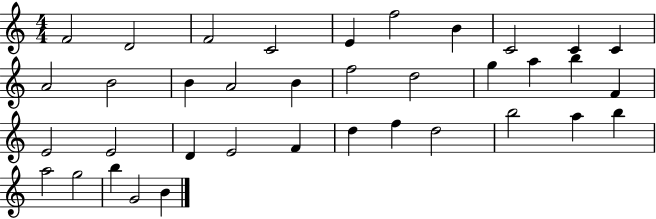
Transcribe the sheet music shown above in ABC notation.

X:1
T:
M:4/4
L:1/8
K:C
F4 D4 | F4 C4 | E2 f4 B2 | C4 C2 C2 |
A4 B4 | B2 A4 B2 | f4 d4 | g2 a2 b2 F2 |
E4 E4 | D2 E4 F2 | d2 f2 d4 | b4 a2 b2 |
a4 g4 | b2 G4 B2 |]